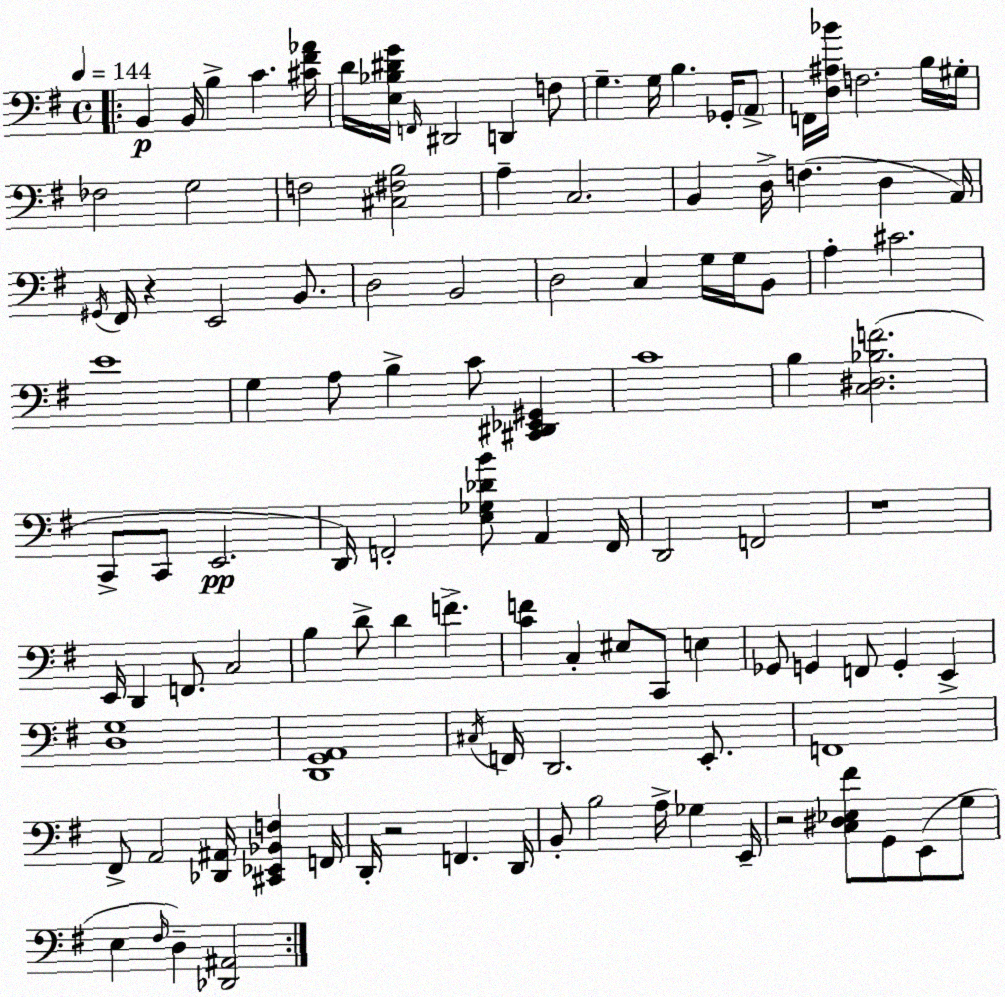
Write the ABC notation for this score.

X:1
T:
M:C
L:1/8
Q:1/4=144
K:Em clef=bass
|: !p!B,,2 B,,/2 !accent!B,2 C3 [^CF_A]/2 | D/2 [E,_B,^DG]/2 {=F,,/2} ^D,,4 =D,,2 =F, | !tenuto!G,3 G,/2 B,3 ._G,,/2 !accent!A,, | =F,,/2 [D,^A,_B]/2 =F,6 =B,/2 .^G,/2 |
_F,4 G,4 | =F,4 [^C,^F,B,]4 | !tenuto!A,2 C,6 | B,,2 !accent!D,/2 (=F,3 D,2 A,,/2) |
{/^G,,/2} F,,/2 z2 E,,4 B,,3/2 | D,4 B,,4 | D,4 C,2 G,/2 G,/2 B,, | .A,2 ^C6 |
E8 | G,2 A, !accent!B,2 C [^C,,^D,,_E,,^G,,]2 | C8 | B,2 ([C,^D,_B,=F]6 |
!accent!C,, C,, !pp!E,,6 | D,,/2) .=F,,4 [E,_G,_DB] A,,2 =F,,/2 | D,,4 =F,,4 | z8 |
E,,/2 D,,2 =F,,3/2 C,4 | B,2 !accent!D D2 !accent!=F3 | [C=F]2 .C,2 ^E, C,, =E,2 | _G,, =G,,2 =F,, .=G,,2 !accent!E,,2 |
[D,G,]8 | [D,,G,,A,,]8 | {/^C,/2} =F,,/2 D,,6 .E,,3/2 | =F,,8 |
!accent!F,, A,,4 [_D,,^A,,]/2 [^C,,_E,,_B,,=F,]2 =F,,/2 | .D,,/2 z4 =F,,3 D,,/2 | .B,, B,4 !accent!A,/2 _G,2 !tenuto!E,,/2 | z4 [C,^D,_E,F] G,, (=E,, G, |
E,2 {F,/2} !tenuto!D,2) [_D,,^A,,]4 :|